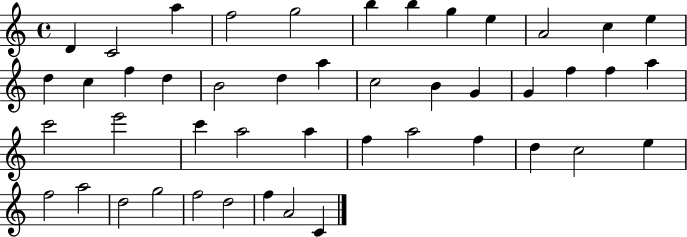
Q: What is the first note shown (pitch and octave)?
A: D4